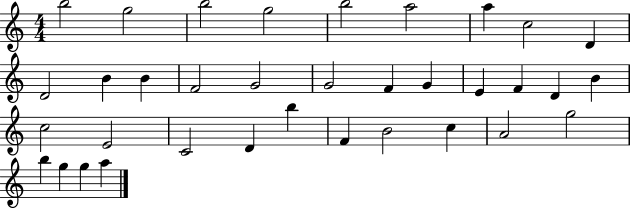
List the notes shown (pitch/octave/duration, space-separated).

B5/h G5/h B5/h G5/h B5/h A5/h A5/q C5/h D4/q D4/h B4/q B4/q F4/h G4/h G4/h F4/q G4/q E4/q F4/q D4/q B4/q C5/h E4/h C4/h D4/q B5/q F4/q B4/h C5/q A4/h G5/h B5/q G5/q G5/q A5/q